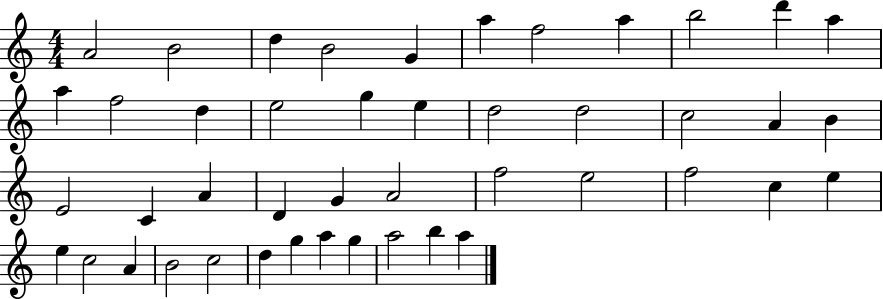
X:1
T:
M:4/4
L:1/8
K:C
A4 B4 | d2 B4 G2 | a2 f4 a2 | b4 d'2 a2 |
a2 f4 d2 | e4 g2 e2 | d4 d4 | c4 A2 B2 |
E4 C2 A2 | D2 G2 A4 | f4 e4 | f4 c2 e2 |
e2 c4 A2 | B4 c4 | d2 g2 a2 g2 | a4 b2 a2 |]